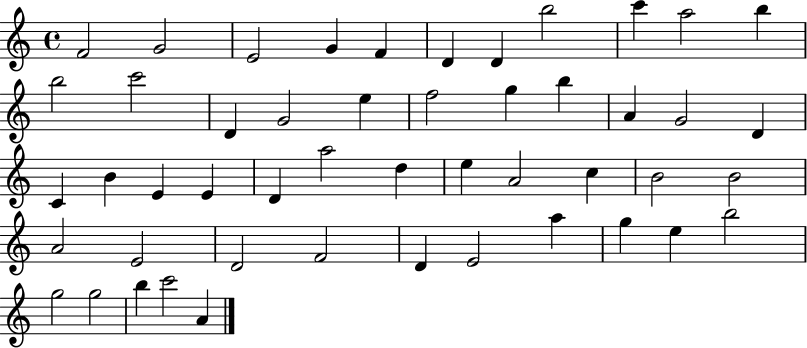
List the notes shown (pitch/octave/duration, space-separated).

F4/h G4/h E4/h G4/q F4/q D4/q D4/q B5/h C6/q A5/h B5/q B5/h C6/h D4/q G4/h E5/q F5/h G5/q B5/q A4/q G4/h D4/q C4/q B4/q E4/q E4/q D4/q A5/h D5/q E5/q A4/h C5/q B4/h B4/h A4/h E4/h D4/h F4/h D4/q E4/h A5/q G5/q E5/q B5/h G5/h G5/h B5/q C6/h A4/q